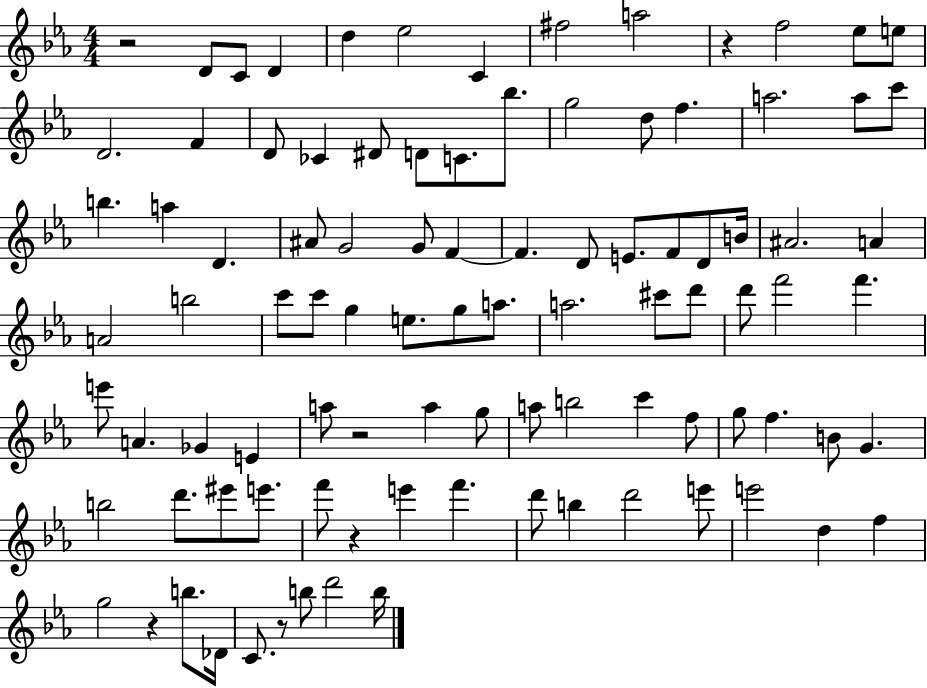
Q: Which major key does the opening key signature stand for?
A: Eb major